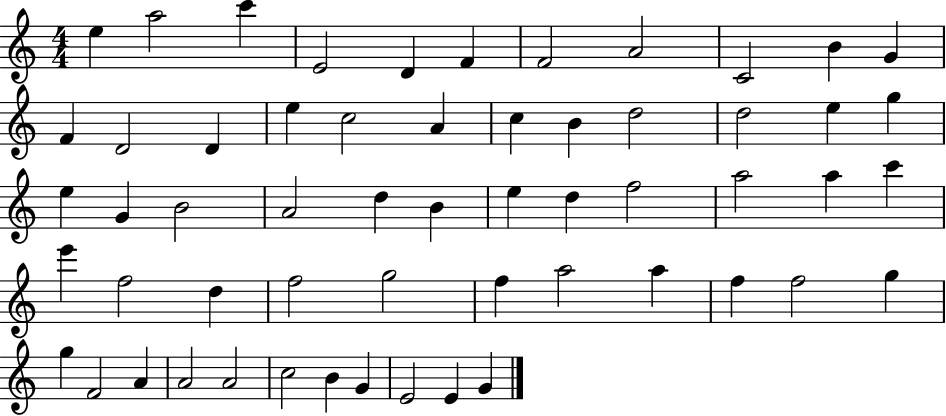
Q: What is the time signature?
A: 4/4